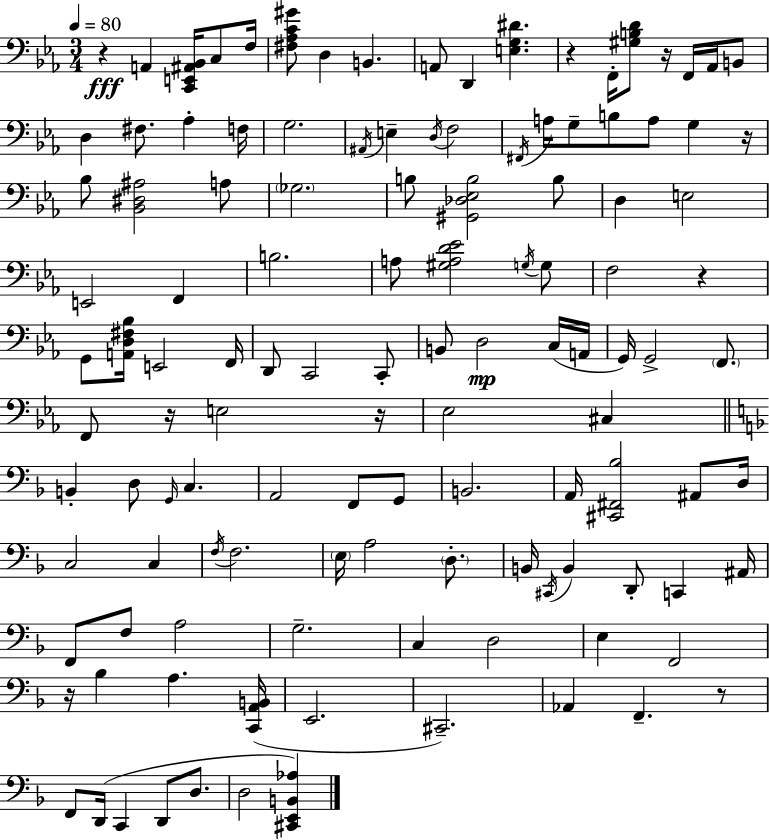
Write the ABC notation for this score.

X:1
T:
M:3/4
L:1/8
Q:1/4=80
K:Cm clef=bass
!fff!z2 =A,,2 [C,,=E,,^A,,B,,]/2 C, F,/2 | [^F,A,C^G] D,2 =B,,3 | =A,, D,,2 [=E,G,^D]3 | z2 .F,,/2 [^G,=B,D] z/2 F,,/2 A,,/2 =B,, |
D,2 ^F,3/2 .A,2 =F,/2 | G,6 | {/^A,,/2} !tenuto!=E,2 {/D,/2} F,4 | {/^F,,/2} =A,/2 !tenuto!G, =B, =A, G,2 z/2 |
B, [B,,^D,^A,]4 =A, | _G,6 | =B, [^G,,_D,E,=B,]4 =B, | D,2 =E,4 |
=E,,4 F,,2 | =B,6 | =A, [^G,=A,DE]4 {/=G,/2} =G, | F,4 z2 |
G,, [=A,,D,^F,B,]/2 =E,,4 =F,,/2 | D,, C,,4 .C,, | =B,, !mp!D,4 (C,/2 =A,,/2 | G,,/2) !accent!G,,4 F,,3/2 |
F,, z/2 =E,4 z/2 | E,4 ^C,2 ||
K:Dm clef=bass
.=B,,2 D, {G,,/2} C,3 | A,,4 F,, G,, | =B,,6 | A,,/2 [^C,,^F,,B,]4 ^A,, D,/2 |
C,4 C,2 | {/F,/2} F,6 | E,/2 A,4 .D,3/2 | =B,,/2 {/^C,,/2} =B,,2 .D,, =C,,2 ^A,,/2 |
F,, F, A,4 | !tenuto!G,6 | C,2 D,4 | E,2 F,,4 |
z/2 B,2 A,3 ([C,,A,,=B,,]/2 | E,,6 | !tenuto!^C,,6) | _A,,2 !tenuto!F,,3 z |
F,, (D,,/2 C,,2 D,, D,3/2 | D,4 [^C,,E,,=B,,_A,]2) |]